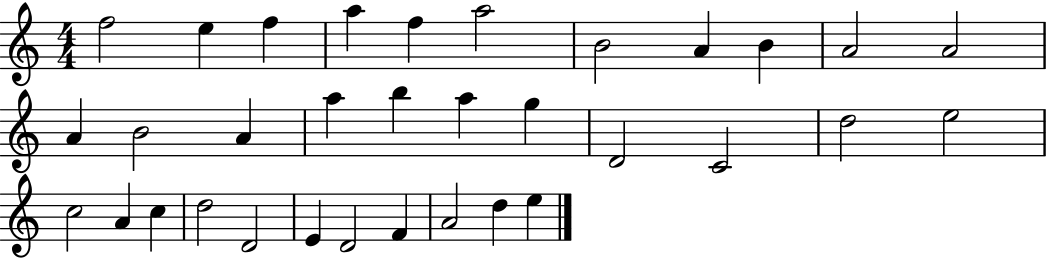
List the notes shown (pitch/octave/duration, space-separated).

F5/h E5/q F5/q A5/q F5/q A5/h B4/h A4/q B4/q A4/h A4/h A4/q B4/h A4/q A5/q B5/q A5/q G5/q D4/h C4/h D5/h E5/h C5/h A4/q C5/q D5/h D4/h E4/q D4/h F4/q A4/h D5/q E5/q